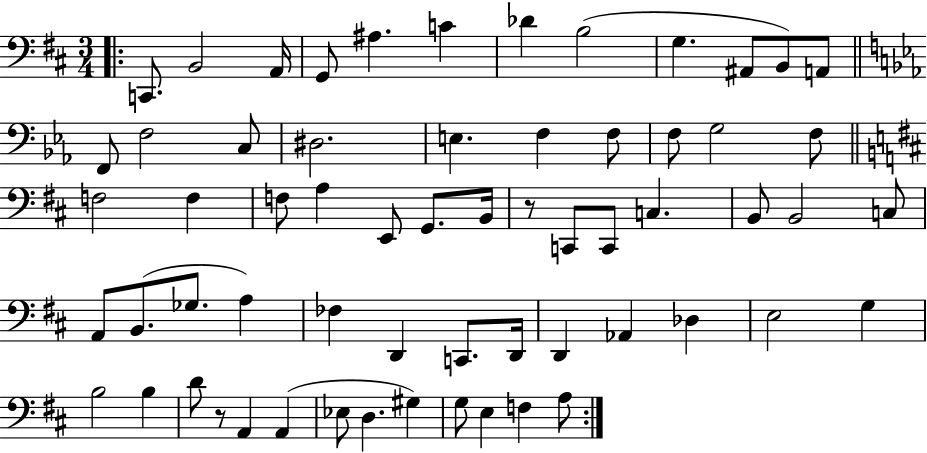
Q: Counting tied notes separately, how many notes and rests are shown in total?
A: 62